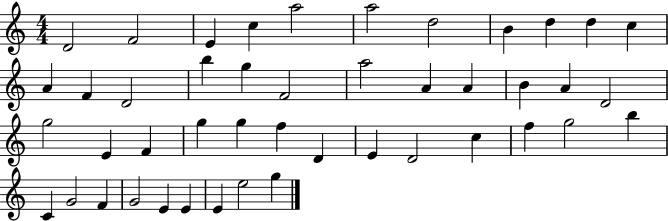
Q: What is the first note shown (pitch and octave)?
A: D4